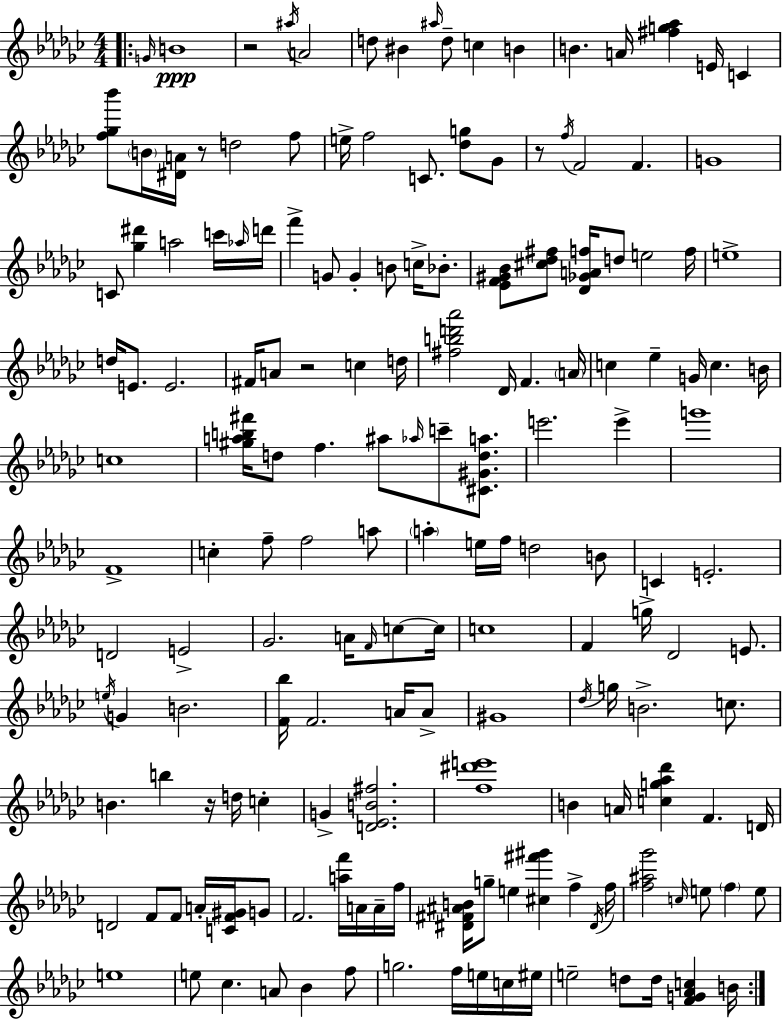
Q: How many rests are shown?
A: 5